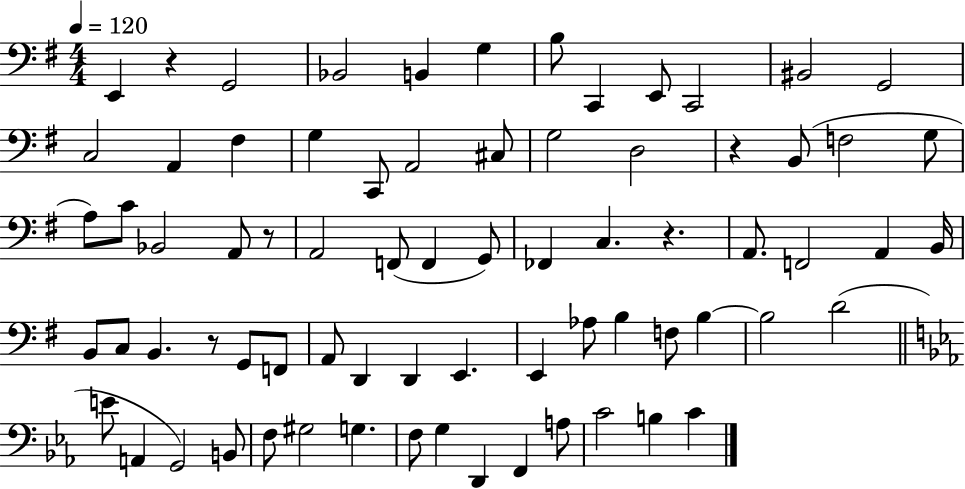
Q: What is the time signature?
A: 4/4